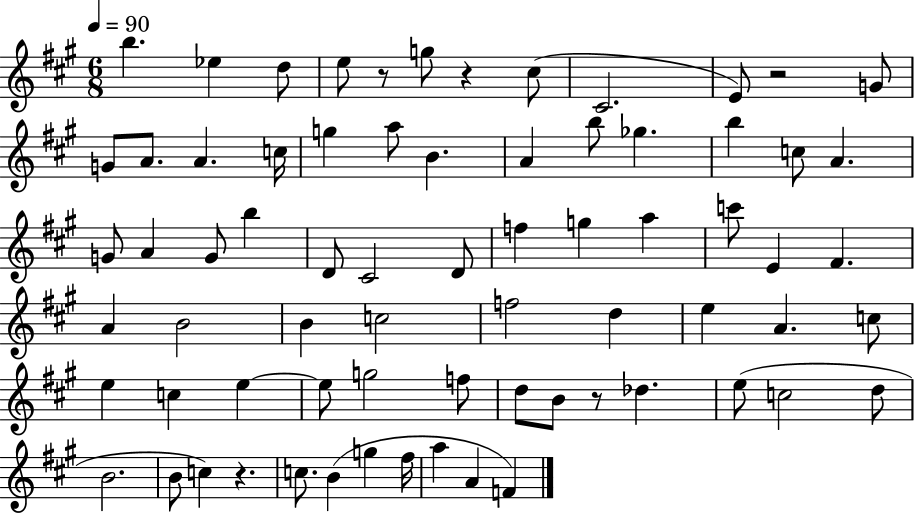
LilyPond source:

{
  \clef treble
  \numericTimeSignature
  \time 6/8
  \key a \major
  \tempo 4 = 90
  b''4. ees''4 d''8 | e''8 r8 g''8 r4 cis''8( | cis'2. | e'8) r2 g'8 | \break g'8 a'8. a'4. c''16 | g''4 a''8 b'4. | a'4 b''8 ges''4. | b''4 c''8 a'4. | \break g'8 a'4 g'8 b''4 | d'8 cis'2 d'8 | f''4 g''4 a''4 | c'''8 e'4 fis'4. | \break a'4 b'2 | b'4 c''2 | f''2 d''4 | e''4 a'4. c''8 | \break e''4 c''4 e''4~ | e''8 g''2 f''8 | d''8 b'8 r8 des''4. | e''8( c''2 d''8 | \break b'2. | b'8 c''4) r4. | c''8. b'4( g''4 fis''16 | a''4 a'4 f'4) | \break \bar "|."
}